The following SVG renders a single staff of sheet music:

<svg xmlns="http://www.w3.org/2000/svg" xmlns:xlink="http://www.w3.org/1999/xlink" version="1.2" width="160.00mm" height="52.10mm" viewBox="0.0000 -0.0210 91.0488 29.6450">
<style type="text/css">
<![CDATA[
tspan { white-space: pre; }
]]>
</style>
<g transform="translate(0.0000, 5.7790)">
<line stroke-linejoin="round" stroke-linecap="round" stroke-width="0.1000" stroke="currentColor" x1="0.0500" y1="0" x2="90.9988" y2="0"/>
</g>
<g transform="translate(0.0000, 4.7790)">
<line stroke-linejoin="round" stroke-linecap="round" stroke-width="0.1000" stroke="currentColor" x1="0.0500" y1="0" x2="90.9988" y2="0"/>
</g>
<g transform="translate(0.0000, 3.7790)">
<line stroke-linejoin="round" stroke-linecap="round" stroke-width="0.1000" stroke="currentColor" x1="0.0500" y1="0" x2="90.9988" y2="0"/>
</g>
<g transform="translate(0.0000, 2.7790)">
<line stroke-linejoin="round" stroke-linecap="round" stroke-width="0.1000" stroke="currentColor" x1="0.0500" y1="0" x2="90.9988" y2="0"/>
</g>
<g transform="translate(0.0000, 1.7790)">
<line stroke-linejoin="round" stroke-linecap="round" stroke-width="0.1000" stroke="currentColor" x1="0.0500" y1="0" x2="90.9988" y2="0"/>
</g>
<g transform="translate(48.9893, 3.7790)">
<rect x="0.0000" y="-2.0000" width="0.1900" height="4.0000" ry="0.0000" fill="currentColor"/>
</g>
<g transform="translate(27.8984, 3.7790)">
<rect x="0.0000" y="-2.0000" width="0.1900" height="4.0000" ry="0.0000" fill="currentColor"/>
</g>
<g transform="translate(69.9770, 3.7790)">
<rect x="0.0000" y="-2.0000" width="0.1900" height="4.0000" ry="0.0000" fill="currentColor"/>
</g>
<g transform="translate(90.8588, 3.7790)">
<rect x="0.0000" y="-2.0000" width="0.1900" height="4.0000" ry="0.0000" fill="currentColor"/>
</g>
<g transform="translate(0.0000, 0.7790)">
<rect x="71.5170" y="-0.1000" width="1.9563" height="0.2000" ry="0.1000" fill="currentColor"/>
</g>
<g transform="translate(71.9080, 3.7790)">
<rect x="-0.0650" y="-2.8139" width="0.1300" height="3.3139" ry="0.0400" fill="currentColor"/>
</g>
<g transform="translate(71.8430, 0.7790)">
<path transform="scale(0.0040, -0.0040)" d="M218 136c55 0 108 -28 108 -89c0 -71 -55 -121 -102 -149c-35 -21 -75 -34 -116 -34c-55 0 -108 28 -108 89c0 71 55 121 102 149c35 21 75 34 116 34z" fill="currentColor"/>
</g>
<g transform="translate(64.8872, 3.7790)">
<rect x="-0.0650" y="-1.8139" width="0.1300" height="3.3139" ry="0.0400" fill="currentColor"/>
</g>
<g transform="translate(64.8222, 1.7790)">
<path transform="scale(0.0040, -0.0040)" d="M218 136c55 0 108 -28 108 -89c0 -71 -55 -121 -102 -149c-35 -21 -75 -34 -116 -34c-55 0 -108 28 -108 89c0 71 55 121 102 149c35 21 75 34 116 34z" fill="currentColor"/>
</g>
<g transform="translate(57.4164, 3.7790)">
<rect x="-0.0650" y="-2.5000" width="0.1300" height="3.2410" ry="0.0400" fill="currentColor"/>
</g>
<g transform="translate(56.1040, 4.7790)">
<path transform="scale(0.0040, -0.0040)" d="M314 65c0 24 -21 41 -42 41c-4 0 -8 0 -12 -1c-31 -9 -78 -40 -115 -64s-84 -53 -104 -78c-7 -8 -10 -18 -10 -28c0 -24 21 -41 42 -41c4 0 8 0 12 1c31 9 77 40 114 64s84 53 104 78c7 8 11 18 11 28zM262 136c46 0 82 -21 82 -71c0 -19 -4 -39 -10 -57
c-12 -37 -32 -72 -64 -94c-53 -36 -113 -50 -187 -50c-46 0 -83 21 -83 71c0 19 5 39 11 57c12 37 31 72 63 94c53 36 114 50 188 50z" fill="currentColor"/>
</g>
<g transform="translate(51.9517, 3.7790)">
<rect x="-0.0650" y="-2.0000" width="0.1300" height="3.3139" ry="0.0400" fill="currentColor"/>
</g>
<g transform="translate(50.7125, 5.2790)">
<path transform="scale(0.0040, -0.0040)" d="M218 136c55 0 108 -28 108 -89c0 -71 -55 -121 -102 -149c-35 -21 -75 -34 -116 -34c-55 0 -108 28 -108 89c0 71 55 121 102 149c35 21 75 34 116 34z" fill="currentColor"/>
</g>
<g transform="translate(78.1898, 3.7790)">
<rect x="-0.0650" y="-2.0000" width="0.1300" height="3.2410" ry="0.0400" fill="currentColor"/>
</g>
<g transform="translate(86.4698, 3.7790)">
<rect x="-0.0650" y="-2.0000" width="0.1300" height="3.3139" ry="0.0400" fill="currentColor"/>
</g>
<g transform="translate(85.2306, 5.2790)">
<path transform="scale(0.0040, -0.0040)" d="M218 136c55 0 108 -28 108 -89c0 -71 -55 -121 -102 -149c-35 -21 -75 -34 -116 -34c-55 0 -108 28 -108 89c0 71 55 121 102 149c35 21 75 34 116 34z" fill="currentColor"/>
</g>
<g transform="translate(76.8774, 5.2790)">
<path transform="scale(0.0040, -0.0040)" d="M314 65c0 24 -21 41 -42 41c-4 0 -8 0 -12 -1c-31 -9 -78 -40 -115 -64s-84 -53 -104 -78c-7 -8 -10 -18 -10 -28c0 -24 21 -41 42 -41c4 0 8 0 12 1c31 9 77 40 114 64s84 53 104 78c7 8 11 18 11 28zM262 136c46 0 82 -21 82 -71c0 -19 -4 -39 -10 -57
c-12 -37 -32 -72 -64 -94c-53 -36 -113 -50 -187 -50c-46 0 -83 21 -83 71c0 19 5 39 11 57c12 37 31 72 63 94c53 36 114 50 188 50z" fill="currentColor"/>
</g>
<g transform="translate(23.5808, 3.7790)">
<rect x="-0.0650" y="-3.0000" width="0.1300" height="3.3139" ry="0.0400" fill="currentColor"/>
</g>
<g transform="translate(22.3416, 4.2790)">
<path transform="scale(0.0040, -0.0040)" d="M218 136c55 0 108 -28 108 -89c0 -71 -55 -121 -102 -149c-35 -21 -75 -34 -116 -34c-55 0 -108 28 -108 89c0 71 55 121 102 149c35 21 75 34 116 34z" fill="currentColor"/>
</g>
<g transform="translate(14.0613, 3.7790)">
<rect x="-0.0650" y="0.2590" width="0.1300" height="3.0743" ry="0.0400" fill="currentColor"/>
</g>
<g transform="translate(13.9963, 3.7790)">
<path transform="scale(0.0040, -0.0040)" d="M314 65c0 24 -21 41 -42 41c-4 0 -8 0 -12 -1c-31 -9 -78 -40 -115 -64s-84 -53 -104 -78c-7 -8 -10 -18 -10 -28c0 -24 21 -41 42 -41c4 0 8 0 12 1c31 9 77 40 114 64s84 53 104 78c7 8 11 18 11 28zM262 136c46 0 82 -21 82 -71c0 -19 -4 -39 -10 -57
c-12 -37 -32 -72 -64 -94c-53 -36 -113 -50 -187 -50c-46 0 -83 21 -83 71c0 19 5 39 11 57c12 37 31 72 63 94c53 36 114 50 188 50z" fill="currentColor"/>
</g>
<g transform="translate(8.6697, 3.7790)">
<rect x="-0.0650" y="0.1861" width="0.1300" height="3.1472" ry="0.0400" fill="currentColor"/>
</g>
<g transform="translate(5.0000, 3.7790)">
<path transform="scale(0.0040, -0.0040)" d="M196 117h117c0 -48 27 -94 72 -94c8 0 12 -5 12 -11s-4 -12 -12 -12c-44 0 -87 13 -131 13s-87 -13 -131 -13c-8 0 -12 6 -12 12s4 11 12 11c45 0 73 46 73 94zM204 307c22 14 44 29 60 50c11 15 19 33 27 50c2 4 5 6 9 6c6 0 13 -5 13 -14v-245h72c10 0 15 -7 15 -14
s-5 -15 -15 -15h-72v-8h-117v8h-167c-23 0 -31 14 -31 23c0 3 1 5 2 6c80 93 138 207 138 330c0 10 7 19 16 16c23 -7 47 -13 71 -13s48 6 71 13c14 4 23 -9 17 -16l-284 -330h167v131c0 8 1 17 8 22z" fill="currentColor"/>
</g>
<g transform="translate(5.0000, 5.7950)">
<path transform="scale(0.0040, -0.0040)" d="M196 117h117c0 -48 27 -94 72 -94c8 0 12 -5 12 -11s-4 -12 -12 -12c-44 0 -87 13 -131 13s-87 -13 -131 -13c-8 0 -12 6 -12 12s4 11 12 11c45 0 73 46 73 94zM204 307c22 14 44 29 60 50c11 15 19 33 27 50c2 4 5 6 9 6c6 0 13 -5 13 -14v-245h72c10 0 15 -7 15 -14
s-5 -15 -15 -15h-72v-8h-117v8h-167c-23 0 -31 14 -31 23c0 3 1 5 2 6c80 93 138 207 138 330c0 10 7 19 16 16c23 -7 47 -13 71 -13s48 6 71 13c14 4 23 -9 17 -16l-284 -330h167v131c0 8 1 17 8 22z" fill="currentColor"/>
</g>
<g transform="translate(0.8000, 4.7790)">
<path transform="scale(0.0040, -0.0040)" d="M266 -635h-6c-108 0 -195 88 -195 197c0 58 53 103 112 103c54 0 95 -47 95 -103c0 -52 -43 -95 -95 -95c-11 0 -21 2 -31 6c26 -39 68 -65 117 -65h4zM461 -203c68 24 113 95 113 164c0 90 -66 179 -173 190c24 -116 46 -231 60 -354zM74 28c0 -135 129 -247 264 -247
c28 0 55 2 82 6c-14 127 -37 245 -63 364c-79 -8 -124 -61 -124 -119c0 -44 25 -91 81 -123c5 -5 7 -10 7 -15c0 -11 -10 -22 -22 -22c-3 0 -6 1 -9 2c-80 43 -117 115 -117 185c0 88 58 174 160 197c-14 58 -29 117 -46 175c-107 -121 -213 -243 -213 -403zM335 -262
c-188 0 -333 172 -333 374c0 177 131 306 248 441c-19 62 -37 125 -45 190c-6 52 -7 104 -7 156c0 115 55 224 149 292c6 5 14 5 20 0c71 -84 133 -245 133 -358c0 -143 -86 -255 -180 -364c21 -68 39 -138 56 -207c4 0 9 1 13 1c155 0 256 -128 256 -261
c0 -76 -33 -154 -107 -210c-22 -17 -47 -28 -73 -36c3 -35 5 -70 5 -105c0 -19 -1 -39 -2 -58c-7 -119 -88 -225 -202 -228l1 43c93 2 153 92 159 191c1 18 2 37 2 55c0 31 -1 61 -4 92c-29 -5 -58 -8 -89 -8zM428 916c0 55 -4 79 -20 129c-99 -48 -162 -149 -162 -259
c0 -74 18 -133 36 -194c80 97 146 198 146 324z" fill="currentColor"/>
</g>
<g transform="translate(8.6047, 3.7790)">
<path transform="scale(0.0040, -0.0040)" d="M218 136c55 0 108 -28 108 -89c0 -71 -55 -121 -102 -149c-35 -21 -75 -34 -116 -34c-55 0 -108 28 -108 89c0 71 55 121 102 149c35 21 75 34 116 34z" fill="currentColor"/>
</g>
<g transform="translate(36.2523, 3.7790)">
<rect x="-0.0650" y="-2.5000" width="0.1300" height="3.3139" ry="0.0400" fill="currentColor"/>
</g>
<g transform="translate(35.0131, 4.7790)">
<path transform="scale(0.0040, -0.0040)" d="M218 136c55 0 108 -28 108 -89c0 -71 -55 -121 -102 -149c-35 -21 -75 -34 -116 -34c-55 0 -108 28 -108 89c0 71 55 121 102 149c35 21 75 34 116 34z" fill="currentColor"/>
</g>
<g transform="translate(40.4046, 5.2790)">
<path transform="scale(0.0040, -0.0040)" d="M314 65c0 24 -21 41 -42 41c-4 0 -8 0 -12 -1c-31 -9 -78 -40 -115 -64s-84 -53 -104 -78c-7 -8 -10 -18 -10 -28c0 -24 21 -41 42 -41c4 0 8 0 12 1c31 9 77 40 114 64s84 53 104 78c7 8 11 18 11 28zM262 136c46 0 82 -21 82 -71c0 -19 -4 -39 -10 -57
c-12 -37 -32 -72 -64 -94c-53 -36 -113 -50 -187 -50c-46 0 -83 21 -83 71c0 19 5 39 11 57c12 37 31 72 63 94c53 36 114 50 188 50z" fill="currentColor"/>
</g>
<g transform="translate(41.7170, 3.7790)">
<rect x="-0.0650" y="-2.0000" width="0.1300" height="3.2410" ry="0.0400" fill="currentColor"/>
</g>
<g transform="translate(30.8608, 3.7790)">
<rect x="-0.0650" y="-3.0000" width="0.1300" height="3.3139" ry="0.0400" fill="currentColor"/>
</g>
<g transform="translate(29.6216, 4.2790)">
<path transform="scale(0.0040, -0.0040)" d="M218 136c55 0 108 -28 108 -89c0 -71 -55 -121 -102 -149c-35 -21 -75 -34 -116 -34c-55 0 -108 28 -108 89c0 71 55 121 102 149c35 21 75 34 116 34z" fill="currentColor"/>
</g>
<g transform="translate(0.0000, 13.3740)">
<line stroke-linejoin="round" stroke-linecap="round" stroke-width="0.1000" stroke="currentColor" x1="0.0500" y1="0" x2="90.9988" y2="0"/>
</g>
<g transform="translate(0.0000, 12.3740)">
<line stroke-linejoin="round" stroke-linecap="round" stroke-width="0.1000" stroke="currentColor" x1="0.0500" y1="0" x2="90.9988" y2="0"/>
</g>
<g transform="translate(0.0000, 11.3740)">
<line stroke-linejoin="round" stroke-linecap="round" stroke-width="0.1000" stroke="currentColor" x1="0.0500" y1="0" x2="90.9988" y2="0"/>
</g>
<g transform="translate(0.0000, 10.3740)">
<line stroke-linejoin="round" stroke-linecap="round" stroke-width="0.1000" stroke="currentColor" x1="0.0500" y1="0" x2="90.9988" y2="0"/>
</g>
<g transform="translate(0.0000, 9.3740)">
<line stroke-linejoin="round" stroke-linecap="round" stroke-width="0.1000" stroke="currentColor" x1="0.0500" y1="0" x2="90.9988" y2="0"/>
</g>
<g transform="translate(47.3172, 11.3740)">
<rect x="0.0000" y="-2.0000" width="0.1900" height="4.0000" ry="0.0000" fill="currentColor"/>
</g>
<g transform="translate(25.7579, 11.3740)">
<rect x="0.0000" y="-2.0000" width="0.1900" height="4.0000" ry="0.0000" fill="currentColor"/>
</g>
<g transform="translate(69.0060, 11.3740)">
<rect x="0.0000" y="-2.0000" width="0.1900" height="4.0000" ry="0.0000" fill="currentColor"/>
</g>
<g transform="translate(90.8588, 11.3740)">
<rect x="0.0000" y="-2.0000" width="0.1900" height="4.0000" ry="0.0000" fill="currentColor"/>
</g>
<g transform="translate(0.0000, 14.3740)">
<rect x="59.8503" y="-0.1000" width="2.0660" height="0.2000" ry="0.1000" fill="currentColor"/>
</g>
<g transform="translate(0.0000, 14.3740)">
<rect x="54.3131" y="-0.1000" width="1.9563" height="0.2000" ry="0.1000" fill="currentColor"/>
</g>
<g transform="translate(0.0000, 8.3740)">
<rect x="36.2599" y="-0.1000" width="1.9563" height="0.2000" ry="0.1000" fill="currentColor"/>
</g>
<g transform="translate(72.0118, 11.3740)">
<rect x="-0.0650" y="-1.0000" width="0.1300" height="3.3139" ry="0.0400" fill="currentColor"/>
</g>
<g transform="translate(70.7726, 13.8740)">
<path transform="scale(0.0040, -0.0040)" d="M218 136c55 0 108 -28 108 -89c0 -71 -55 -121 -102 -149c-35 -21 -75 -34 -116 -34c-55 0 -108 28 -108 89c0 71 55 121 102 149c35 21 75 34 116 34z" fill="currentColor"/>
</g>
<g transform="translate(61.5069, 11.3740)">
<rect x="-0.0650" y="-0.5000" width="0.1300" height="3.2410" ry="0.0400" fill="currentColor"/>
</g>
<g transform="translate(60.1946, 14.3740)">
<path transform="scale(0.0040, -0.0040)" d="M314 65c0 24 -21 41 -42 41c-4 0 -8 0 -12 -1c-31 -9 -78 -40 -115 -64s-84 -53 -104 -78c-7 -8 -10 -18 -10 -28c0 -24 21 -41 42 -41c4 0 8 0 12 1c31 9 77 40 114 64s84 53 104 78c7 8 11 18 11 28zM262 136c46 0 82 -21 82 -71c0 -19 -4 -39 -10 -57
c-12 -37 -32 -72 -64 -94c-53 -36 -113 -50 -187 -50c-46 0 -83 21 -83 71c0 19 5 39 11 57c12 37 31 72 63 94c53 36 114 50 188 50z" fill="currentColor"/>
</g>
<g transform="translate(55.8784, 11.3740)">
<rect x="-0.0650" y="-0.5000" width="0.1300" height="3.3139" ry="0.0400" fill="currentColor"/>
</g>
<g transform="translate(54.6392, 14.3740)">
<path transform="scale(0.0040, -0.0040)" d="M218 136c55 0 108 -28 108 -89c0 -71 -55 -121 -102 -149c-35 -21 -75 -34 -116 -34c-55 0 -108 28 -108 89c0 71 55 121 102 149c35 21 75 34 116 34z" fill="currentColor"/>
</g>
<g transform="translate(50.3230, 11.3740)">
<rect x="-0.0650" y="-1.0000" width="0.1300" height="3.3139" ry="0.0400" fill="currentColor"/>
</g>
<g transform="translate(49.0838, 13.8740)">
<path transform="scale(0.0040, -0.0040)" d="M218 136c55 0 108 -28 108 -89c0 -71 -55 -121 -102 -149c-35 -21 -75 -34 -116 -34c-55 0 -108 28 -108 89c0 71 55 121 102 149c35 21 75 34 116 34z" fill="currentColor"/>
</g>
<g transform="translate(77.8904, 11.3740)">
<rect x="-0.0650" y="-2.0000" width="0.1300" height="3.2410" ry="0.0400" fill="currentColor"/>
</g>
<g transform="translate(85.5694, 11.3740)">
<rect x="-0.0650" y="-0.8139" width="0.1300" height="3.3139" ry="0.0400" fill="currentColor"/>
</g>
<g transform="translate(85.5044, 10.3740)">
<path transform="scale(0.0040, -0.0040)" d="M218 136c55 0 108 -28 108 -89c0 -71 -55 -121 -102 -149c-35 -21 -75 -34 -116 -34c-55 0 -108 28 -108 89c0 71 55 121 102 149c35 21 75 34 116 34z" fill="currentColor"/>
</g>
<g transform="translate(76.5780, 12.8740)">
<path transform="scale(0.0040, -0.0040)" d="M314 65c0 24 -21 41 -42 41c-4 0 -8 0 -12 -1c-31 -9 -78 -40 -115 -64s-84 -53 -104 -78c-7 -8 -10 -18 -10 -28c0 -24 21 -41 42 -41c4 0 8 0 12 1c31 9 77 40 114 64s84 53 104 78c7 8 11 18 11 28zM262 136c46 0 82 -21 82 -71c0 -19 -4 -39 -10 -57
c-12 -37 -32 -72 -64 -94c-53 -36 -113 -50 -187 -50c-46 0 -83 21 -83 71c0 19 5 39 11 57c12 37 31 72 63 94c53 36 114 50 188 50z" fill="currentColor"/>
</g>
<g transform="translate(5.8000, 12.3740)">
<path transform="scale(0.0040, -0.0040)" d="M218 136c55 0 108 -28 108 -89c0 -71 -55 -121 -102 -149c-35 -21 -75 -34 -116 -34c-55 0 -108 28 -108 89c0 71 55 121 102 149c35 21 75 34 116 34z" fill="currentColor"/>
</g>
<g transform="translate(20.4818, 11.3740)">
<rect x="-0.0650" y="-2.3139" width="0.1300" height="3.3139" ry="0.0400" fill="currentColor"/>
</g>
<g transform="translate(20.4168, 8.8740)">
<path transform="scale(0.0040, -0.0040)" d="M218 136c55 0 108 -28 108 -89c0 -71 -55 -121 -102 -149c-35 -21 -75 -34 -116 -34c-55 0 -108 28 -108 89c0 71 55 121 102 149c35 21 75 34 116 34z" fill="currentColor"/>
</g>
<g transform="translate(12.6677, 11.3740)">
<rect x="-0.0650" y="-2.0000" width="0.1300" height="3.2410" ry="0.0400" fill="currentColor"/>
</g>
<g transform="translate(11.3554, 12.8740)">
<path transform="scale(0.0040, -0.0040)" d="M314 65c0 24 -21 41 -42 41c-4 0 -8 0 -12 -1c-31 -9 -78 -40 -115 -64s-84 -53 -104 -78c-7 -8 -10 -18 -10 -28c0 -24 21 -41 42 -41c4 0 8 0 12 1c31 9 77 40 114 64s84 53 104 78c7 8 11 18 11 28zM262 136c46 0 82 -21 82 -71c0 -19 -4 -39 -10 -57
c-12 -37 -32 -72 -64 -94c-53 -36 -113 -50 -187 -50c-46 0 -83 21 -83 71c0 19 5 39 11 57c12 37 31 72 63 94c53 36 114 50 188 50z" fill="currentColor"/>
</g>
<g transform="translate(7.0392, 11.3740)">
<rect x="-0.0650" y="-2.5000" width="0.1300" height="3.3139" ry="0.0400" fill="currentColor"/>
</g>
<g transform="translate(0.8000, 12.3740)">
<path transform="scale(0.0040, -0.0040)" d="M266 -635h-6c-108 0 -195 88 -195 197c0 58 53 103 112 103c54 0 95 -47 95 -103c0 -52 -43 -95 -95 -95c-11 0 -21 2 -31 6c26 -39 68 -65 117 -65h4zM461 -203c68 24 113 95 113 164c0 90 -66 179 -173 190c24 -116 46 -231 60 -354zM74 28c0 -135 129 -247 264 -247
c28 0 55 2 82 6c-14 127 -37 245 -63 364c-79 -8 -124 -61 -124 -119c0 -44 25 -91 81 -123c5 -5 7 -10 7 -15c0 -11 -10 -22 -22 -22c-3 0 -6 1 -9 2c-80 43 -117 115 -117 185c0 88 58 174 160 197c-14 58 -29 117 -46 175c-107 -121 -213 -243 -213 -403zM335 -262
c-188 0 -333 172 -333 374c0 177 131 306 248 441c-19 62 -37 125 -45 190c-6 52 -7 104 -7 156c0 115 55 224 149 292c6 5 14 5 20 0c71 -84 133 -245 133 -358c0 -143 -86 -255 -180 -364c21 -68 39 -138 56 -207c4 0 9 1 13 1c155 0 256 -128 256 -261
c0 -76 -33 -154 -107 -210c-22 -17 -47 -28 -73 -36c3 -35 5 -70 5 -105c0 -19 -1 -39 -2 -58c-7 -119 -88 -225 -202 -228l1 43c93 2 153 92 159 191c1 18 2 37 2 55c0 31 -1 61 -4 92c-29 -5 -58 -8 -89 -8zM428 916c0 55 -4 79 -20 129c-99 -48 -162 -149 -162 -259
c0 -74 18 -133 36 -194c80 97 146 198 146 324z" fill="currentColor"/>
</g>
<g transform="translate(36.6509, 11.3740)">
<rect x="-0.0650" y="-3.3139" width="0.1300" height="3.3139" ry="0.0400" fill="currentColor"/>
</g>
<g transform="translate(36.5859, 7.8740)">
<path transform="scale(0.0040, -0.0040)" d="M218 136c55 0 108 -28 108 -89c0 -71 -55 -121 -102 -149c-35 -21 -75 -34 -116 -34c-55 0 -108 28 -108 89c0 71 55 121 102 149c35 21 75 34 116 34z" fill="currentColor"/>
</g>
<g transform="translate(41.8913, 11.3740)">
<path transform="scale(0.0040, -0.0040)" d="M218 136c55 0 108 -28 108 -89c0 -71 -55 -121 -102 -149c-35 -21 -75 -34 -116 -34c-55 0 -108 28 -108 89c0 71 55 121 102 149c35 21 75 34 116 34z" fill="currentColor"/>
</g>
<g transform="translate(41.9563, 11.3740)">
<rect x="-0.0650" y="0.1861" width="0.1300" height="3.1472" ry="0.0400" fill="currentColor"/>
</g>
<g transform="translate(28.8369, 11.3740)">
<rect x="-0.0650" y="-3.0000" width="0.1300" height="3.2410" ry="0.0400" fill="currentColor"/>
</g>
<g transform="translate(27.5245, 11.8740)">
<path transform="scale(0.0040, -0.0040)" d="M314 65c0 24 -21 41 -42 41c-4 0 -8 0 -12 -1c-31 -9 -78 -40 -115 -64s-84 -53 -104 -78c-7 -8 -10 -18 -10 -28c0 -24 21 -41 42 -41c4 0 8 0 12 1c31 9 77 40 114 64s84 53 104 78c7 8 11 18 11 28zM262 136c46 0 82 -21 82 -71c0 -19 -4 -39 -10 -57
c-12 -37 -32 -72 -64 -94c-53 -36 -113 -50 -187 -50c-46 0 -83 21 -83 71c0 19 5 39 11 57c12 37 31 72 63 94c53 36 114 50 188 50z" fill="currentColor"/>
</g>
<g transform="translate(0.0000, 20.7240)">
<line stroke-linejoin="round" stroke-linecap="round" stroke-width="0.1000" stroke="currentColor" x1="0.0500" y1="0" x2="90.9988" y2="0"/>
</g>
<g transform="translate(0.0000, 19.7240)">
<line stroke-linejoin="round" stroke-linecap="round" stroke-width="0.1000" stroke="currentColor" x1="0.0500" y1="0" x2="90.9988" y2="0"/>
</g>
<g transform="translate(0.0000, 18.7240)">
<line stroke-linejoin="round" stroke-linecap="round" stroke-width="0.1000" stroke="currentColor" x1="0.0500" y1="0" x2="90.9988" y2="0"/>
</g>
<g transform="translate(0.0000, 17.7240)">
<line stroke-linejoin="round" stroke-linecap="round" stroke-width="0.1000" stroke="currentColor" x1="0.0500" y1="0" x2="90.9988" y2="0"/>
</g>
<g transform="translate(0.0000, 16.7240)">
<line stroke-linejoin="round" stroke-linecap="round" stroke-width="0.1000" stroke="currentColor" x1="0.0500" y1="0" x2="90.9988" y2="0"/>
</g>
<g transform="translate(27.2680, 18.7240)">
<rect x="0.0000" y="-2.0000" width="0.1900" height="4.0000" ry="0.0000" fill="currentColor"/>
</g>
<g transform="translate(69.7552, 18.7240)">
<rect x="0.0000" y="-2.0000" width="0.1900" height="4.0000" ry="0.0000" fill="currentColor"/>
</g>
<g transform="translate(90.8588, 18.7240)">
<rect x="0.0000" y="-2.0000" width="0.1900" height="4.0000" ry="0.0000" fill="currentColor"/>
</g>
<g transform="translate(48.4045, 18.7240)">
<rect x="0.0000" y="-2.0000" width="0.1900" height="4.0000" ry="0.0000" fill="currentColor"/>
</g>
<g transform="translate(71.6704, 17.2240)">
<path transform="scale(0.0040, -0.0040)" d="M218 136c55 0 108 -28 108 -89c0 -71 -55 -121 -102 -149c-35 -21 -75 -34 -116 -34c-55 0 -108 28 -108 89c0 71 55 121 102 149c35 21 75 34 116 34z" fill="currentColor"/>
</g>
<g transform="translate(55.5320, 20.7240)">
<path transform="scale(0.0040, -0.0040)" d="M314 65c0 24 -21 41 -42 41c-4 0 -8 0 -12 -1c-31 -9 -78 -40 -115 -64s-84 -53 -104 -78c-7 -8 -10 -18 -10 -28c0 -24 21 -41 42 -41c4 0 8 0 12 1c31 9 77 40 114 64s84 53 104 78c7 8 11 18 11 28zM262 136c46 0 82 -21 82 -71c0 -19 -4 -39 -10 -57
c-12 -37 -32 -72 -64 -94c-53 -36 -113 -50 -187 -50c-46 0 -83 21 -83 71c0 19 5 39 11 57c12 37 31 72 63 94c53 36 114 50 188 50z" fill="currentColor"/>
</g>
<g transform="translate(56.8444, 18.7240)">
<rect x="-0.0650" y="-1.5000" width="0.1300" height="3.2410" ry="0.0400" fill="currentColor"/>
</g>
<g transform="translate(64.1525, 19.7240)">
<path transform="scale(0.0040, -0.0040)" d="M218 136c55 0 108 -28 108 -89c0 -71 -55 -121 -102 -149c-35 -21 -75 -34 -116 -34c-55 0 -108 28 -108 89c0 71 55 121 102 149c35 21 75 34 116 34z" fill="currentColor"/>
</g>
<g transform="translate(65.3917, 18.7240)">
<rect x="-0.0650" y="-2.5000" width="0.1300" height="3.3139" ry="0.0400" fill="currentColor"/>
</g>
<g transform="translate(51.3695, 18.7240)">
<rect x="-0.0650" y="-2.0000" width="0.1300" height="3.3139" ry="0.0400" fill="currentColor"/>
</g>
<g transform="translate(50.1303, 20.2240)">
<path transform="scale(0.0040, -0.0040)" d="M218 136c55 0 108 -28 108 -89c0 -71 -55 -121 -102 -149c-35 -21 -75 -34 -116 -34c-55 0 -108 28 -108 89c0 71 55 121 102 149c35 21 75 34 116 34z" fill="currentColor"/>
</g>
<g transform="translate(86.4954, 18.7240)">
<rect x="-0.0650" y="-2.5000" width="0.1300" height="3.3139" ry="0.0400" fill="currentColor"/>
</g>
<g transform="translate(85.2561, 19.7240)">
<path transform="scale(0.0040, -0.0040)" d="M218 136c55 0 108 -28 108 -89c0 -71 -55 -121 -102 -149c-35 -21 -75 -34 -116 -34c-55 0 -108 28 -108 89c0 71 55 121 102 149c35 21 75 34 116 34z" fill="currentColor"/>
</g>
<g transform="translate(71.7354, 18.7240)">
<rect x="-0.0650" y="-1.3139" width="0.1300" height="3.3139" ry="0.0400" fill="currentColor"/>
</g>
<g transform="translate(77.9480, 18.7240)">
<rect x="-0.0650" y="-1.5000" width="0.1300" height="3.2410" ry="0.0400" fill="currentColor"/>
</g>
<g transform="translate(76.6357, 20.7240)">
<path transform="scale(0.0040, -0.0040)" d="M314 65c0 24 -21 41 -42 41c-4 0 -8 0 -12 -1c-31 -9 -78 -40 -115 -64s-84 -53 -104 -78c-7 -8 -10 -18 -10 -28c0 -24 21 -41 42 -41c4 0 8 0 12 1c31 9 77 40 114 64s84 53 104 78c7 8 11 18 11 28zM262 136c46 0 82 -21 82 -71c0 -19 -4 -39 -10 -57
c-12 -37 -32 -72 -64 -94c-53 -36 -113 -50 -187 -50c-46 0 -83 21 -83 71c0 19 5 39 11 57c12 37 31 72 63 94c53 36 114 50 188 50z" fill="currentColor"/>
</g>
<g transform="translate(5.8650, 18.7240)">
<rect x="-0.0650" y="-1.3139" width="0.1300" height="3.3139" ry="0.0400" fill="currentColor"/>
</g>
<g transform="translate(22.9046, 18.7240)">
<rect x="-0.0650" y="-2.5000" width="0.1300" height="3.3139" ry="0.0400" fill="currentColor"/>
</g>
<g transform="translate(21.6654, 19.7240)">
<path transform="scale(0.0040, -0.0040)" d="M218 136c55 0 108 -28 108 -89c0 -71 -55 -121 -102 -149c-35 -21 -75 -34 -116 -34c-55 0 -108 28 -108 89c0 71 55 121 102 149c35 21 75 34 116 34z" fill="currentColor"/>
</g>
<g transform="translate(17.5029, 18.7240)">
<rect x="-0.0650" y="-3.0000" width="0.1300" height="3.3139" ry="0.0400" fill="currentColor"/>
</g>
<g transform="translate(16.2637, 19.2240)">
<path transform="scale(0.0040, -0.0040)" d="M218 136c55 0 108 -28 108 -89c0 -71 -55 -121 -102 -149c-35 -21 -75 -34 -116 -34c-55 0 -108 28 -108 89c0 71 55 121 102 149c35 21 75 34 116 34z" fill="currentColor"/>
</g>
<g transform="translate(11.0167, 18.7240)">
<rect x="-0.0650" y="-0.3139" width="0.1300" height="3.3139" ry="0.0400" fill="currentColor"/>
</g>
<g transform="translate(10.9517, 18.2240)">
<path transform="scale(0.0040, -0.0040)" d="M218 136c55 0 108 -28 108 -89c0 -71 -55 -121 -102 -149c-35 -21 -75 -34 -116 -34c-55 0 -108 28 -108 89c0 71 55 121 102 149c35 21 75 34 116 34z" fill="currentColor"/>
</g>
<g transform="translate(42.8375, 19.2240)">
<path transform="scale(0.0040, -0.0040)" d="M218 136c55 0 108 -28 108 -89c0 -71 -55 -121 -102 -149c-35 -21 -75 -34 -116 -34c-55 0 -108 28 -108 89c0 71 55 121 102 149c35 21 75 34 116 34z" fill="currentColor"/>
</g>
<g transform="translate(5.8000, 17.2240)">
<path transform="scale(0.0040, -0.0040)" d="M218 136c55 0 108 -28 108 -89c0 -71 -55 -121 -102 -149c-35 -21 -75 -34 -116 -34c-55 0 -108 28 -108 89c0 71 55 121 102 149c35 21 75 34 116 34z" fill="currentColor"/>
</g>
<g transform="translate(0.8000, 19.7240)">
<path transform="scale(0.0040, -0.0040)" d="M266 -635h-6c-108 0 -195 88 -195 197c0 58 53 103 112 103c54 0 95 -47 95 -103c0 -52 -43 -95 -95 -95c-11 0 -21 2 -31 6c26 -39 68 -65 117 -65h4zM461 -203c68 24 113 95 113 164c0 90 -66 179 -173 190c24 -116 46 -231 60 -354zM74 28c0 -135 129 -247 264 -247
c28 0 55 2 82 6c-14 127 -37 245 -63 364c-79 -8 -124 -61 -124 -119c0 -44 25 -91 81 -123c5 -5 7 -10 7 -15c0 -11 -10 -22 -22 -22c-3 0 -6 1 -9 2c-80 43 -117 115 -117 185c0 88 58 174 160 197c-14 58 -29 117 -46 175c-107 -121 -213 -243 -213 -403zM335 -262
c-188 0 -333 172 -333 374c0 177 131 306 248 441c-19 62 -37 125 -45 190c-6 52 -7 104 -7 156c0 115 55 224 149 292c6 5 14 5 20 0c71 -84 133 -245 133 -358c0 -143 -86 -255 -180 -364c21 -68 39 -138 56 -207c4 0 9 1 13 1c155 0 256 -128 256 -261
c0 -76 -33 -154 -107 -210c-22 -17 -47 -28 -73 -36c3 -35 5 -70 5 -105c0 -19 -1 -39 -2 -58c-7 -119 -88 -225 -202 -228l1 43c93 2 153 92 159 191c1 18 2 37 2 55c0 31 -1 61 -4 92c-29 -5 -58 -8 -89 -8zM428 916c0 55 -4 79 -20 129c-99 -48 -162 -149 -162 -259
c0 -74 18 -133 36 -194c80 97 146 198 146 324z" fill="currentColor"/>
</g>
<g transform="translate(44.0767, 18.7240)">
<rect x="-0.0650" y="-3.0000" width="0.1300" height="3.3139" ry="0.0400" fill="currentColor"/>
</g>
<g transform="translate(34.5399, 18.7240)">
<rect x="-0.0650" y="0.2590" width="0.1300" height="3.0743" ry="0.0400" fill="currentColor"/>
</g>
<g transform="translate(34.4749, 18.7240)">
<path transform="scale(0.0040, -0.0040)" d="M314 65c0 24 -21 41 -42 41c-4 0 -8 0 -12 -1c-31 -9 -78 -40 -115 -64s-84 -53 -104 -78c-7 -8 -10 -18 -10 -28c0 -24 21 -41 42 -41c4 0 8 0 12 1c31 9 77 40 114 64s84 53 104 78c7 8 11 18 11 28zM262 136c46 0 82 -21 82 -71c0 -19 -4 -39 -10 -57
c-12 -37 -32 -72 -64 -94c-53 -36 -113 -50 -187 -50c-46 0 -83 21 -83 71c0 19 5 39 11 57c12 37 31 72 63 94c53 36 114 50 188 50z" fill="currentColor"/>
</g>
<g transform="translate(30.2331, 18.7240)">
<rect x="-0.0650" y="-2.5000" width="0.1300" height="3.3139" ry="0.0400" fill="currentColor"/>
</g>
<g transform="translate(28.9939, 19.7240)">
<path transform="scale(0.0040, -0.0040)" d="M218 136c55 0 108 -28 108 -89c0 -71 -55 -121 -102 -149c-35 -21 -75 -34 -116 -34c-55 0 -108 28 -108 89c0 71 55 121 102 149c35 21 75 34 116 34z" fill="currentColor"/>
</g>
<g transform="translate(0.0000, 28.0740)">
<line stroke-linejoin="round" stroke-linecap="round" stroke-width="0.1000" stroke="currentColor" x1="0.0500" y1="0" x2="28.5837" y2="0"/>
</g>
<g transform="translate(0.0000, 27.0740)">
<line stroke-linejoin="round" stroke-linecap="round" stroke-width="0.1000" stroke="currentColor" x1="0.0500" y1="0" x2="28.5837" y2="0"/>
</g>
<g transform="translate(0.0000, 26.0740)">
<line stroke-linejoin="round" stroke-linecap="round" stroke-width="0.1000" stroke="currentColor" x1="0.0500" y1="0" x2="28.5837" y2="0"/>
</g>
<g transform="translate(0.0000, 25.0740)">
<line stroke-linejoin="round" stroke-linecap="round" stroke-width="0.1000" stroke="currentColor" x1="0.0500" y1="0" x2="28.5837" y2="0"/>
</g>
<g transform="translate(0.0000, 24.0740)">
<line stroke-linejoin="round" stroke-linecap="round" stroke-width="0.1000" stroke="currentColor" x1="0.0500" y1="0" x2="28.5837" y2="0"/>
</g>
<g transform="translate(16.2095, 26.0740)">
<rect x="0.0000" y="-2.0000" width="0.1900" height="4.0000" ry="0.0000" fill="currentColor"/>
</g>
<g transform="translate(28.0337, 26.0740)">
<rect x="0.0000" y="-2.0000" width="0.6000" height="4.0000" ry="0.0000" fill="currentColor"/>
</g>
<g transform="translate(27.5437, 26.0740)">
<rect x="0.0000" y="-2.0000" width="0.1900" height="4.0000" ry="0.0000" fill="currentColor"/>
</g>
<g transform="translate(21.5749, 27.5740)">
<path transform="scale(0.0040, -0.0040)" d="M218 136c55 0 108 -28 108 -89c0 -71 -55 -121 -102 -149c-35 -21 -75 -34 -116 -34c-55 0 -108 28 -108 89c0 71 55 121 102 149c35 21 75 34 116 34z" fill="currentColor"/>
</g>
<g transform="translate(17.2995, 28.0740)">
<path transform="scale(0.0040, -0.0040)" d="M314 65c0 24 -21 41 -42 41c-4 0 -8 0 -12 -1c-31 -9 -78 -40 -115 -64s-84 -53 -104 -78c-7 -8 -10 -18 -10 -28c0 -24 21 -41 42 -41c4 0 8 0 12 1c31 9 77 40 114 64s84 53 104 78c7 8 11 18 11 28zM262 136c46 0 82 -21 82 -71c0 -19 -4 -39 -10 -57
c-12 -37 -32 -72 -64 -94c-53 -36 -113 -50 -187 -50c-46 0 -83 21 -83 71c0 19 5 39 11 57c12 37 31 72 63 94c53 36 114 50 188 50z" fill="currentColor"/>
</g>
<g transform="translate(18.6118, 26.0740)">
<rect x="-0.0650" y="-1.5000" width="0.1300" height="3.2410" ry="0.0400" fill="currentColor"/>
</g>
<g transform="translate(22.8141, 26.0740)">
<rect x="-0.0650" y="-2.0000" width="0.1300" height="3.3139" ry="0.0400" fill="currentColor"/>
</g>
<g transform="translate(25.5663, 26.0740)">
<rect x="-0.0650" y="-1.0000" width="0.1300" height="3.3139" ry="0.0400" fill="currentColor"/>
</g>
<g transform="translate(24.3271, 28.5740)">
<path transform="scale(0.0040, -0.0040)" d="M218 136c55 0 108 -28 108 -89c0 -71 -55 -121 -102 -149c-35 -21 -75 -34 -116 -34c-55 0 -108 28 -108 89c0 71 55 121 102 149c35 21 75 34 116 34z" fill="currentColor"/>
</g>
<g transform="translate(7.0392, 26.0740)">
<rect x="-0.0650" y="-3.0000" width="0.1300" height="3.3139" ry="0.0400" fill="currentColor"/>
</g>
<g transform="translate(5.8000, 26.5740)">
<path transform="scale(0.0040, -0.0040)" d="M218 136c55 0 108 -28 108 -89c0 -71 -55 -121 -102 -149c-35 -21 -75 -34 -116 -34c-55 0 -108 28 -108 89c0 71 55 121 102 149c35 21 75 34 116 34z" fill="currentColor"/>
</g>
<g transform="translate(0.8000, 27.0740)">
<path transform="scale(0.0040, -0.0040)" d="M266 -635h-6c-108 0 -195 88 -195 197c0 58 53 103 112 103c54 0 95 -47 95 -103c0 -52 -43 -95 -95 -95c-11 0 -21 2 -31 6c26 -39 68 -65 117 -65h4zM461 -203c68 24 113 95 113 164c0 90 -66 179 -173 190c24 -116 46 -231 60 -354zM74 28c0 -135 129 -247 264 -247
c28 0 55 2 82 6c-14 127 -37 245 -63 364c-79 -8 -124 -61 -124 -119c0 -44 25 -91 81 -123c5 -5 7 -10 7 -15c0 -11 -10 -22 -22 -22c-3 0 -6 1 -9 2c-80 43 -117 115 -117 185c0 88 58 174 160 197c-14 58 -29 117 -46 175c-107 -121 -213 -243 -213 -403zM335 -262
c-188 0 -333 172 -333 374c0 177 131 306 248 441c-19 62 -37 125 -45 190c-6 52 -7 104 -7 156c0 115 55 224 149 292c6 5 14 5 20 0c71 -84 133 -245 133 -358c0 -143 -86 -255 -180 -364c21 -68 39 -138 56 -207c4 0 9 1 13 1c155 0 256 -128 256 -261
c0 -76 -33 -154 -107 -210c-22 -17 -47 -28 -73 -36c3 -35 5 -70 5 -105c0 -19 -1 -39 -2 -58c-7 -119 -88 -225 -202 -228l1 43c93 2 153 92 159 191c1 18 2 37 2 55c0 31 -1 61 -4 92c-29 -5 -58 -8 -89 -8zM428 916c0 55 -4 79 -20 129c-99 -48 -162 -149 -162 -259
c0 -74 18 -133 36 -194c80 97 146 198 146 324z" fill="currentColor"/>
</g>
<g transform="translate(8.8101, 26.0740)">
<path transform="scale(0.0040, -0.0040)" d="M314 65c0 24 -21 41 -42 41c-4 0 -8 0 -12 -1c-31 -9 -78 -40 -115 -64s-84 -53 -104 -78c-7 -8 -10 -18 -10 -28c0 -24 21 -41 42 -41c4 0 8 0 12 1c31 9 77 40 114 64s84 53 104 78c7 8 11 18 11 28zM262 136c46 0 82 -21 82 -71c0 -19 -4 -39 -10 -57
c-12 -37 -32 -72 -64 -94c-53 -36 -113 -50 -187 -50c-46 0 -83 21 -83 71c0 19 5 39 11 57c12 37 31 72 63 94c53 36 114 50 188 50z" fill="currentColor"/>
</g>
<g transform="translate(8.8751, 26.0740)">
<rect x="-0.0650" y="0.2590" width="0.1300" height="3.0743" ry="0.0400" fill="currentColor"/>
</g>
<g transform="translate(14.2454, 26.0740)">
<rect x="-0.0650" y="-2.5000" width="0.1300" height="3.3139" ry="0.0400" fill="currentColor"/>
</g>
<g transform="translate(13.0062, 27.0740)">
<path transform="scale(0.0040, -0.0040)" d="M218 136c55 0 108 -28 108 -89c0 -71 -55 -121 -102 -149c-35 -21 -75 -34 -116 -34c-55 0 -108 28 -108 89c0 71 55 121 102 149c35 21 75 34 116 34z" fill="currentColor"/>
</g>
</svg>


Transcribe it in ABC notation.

X:1
T:
M:4/4
L:1/8
K:C
B2 B4 A2 | A2 G2 F4 | F2 G4 f2 | a2 F4 F2 |
G2 F4 g2 | A4 b2 B2 | D2 C2 C4 | D2 F4 d2 |
e2 c2 A2 G2 | G2 B4 A2 | F2 E4 G2 | e2 E4 G2 |
A2 B4 G2 | E4 F2 D2 |]